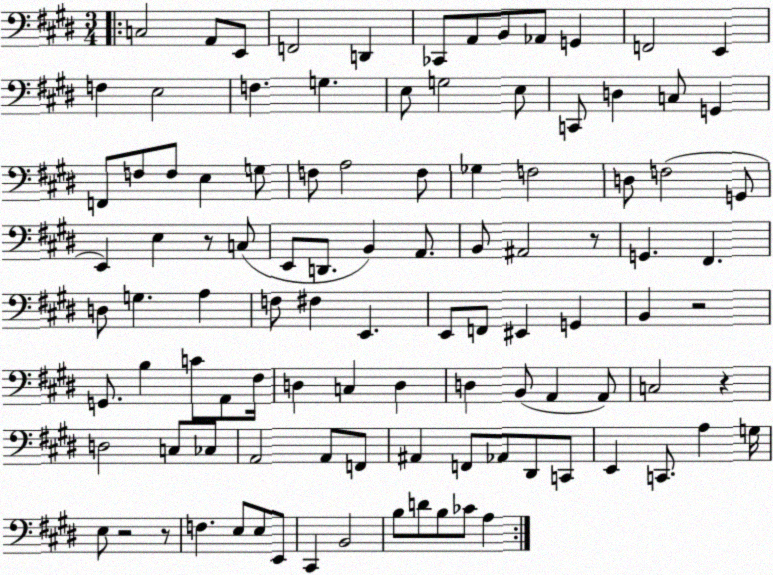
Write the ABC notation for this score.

X:1
T:
M:3/4
L:1/8
K:E clef=bass
|: =C,4 A,, E,, | =F,,4 =D,,2 | _C,, A,, B,, _A,, =G,,2 | =F,,4 E,,2 |
=F,2 E,4 | =F,3 =G,3 | E, =G,4 E, | =C,, =D,2 =C, =G,,2 |
=F,, =F, =F, E,2 =G, | =F, A,4 =F, | _G,2 =F,4 | =D, (=F,4 =G,, |
E,,2) E,2 z (=C, | E,, =D,,3/2 B,,2) A,,3/2 | B,, ^A,,4 z | =G,,3 F,,3 |
=D, =G,3 A,2 | =F, ^F,2 E,,3 | E,, =F,, ^E,,2 =G,,2 | B,,2 z4 |
=G,,3/2 B,2 =C A,, F,/2 | =D,2 =C,2 =D,2 | =D,2 (B,, A,,2 A,,) | =C,4 z2 |
=D,4 =C, _C, | A,,4 A,, =F,, | ^A,,2 =F,, _A,, D,, =C,, | E,,2 =C,,3/2 A,2 =G,/2 |
E, z4 z | =F,3 E, E, E,, | C,,2 B,,4 | B, =D B, _C A,2 :|